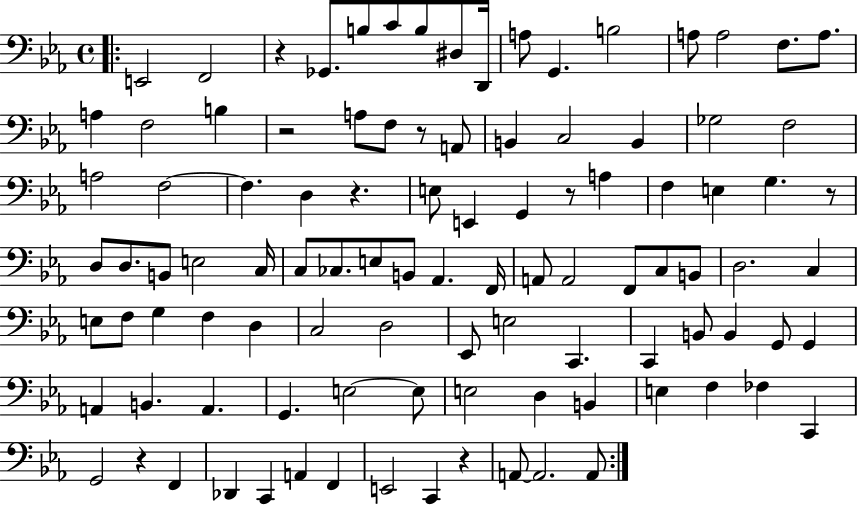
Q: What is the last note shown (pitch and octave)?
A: A2